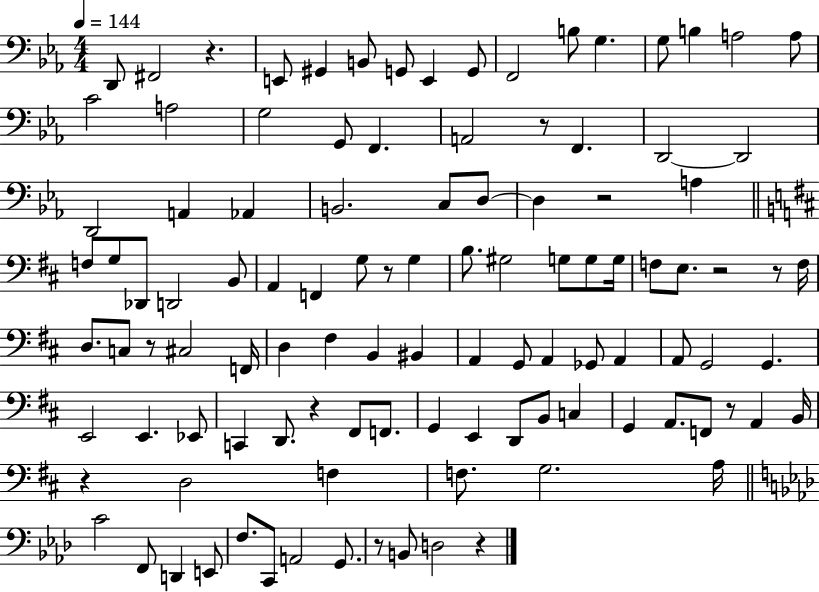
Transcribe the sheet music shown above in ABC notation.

X:1
T:
M:4/4
L:1/8
Q:1/4=144
K:Eb clef=bass
D,, ^F,,4 z3 | =E,, ^G,,2 =B,, =G,, =E,,2 =G,, | F,,4 =B, G,3 | G, =B,2 =A,4 =A, |
C4 =A,4 | G,4 G,, F,,3 | =A,,4 z F,,3 | D,,4- D,,4 |
D,,4 =A,,2 _A,,2 | =B,,6 C, D,- | D,2 z4 =A,2 ||
K:D clef=bass
=F, G, _D,, =D,,4 B,, | A,,2 =F,,2 G, z G,2 | B,3/2 ^G,4 =G, =G, =G,/2 | =F, E,3/2 z4 z =F,/2 |
D,3/2 =C, z ^C,4 =F,,/2 | D,2 F,2 B,,2 ^B,,2 | A,,2 G,, A,,2 _G,, A,,2 | A,, G,,4 G,,3 |
E,,4 E,,3 _E,, | =C,,2 D,,3/2 z2 F,, =F,,3/2 | G,,2 E,,2 D,, B,, =C,2 | G,,2 A,,3/2 =F,, z A,,2 B,,/2 |
z2 D,4 =F,2 | =F,3/2 G,6 A,/2 ||
K:Ab clef=bass
C4 F,, =D,,2 =E,, | F,3/2 C,, =A,,4 G,,3/2 | z =B,, =D,4 z2 |]